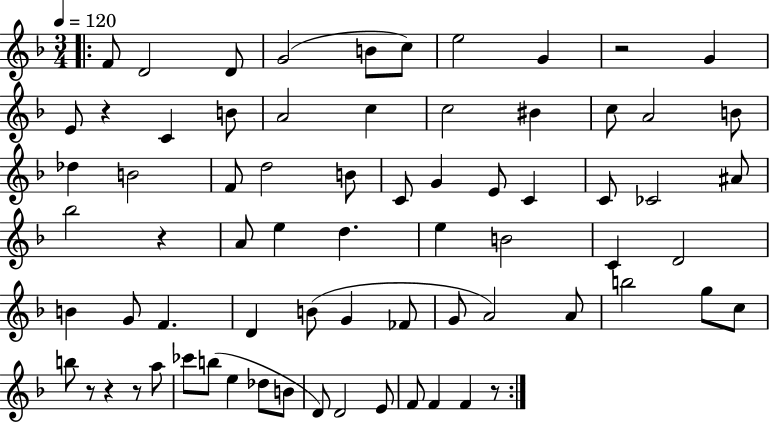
F4/e D4/h D4/e G4/h B4/e C5/e E5/h G4/q R/h G4/q E4/e R/q C4/q B4/e A4/h C5/q C5/h B#4/q C5/e A4/h B4/e Db5/q B4/h F4/e D5/h B4/e C4/e G4/q E4/e C4/q C4/e Cb4/h A#4/e Bb5/h R/q A4/e E5/q D5/q. E5/q B4/h C4/q D4/h B4/q G4/e F4/q. D4/q B4/e G4/q Fb4/e G4/e A4/h A4/e B5/h G5/e C5/e B5/e R/e R/q R/e A5/e Cb6/e B5/e E5/q Db5/e B4/e D4/e D4/h E4/e F4/e F4/q F4/q R/e